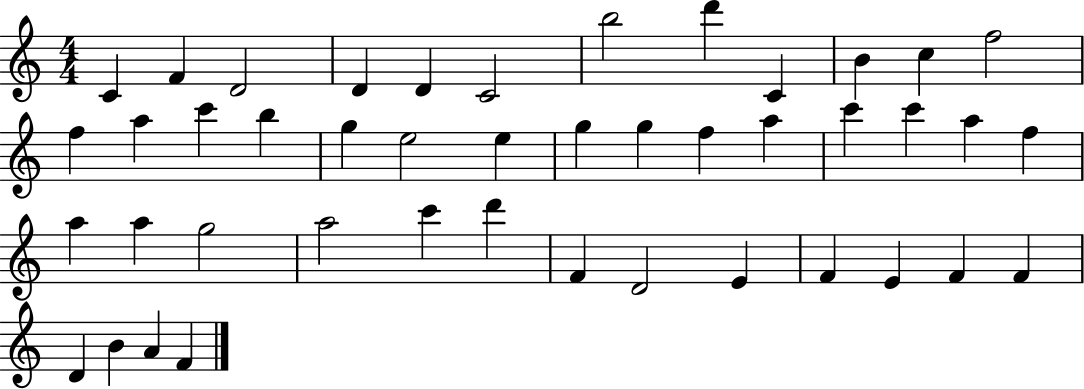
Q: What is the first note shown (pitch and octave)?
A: C4